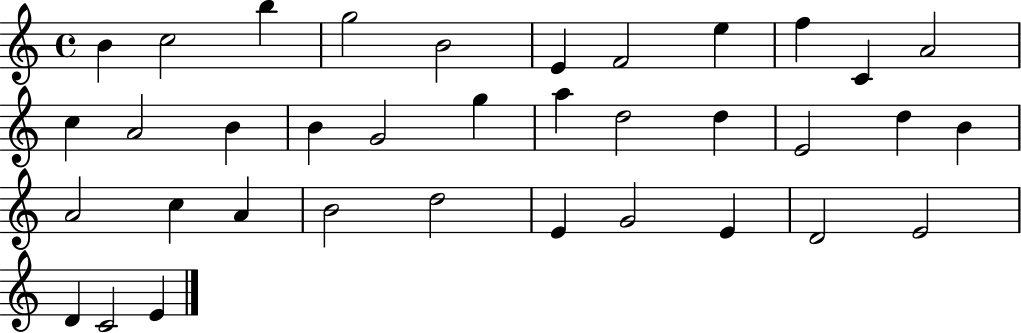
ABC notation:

X:1
T:
M:C
L:1/8
K:C
B2 c4 b2 | g4 B4 | E2 F4 e2 | f2 C2 A4 |
c2 A4 B2 | B2 G4 g2 | a2 d4 d2 | E4 d2 B2 |
A4 c2 A2 | B4 d4 | E2 G4 E2 | D4 E4 |
D2 C4 E2 |]